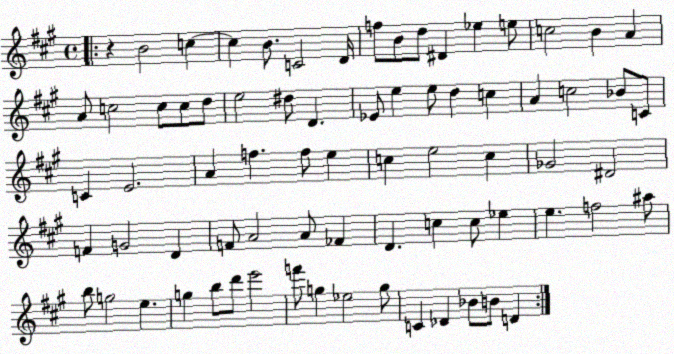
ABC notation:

X:1
T:
M:C
L:1/8
K:A
|: z2 B4 =c2- | =c2 B3/2 =C4 D/2 | =f B d ^D2 _e2 =e | =c4 B2 A2 |
A =c4 =c =c d | e4 ^d =D3 | _E =e2 =e d2 =c2 | A2 =c4 _B =C |
=C2 E6 | A2 =f3 =f e2 | =c2 e4 =c2 | _G4 ^D4 |
=F2 =G4 D2 | =F A4 A _F2 | D3 =c2 =c _e2 | e3 =f4 ^a |
b =g4 e3 | =g2 b d' e'4 | =f' =g2 _e4 =g | =C2 _D2 _B =B =D2 :|